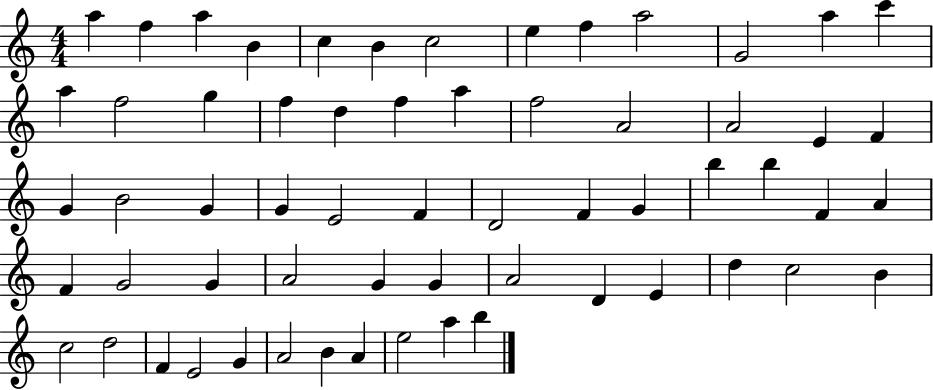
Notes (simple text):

A5/q F5/q A5/q B4/q C5/q B4/q C5/h E5/q F5/q A5/h G4/h A5/q C6/q A5/q F5/h G5/q F5/q D5/q F5/q A5/q F5/h A4/h A4/h E4/q F4/q G4/q B4/h G4/q G4/q E4/h F4/q D4/h F4/q G4/q B5/q B5/q F4/q A4/q F4/q G4/h G4/q A4/h G4/q G4/q A4/h D4/q E4/q D5/q C5/h B4/q C5/h D5/h F4/q E4/h G4/q A4/h B4/q A4/q E5/h A5/q B5/q